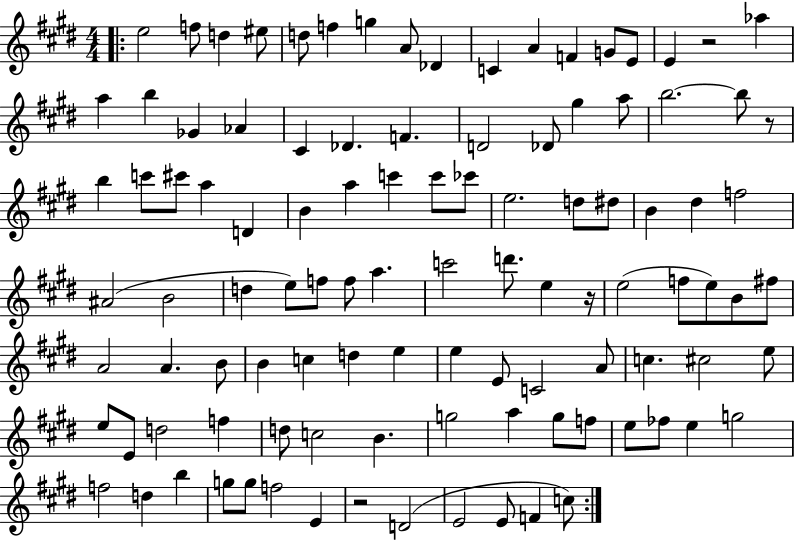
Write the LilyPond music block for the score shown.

{
  \clef treble
  \numericTimeSignature
  \time 4/4
  \key e \major
  \repeat volta 2 { \bar ".|:" e''2 f''8 d''4 eis''8 | d''8 f''4 g''4 a'8 des'4 | c'4 a'4 f'4 g'8 e'8 | e'4 r2 aes''4 | \break a''4 b''4 ges'4 aes'4 | cis'4 des'4. f'4. | d'2 des'8 gis''4 a''8 | b''2.~ b''8 r8 | \break b''4 c'''8 cis'''8 a''4 d'4 | b'4 a''4 c'''4 c'''8 ces'''8 | e''2. d''8 dis''8 | b'4 dis''4 f''2 | \break ais'2( b'2 | d''4 e''8) f''8 f''8 a''4. | c'''2 d'''8. e''4 r16 | e''2( f''8 e''8) b'8 fis''8 | \break a'2 a'4. b'8 | b'4 c''4 d''4 e''4 | e''4 e'8 c'2 a'8 | c''4. cis''2 e''8 | \break e''8 e'8 d''2 f''4 | d''8 c''2 b'4. | g''2 a''4 g''8 f''8 | e''8 fes''8 e''4 g''2 | \break f''2 d''4 b''4 | g''8 g''8 f''2 e'4 | r2 d'2( | e'2 e'8 f'4 c''8) | \break }
}